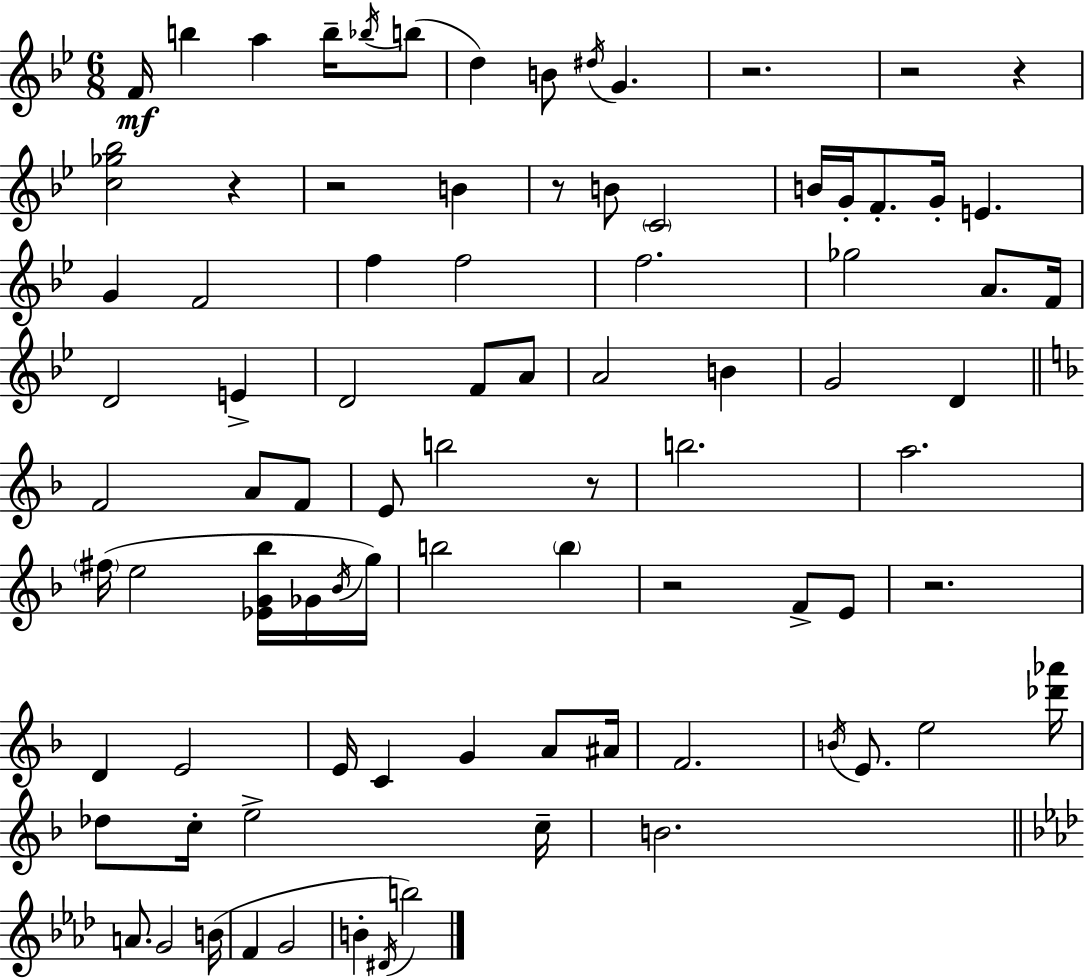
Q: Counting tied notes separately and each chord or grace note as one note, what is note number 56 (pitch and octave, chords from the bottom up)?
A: E4